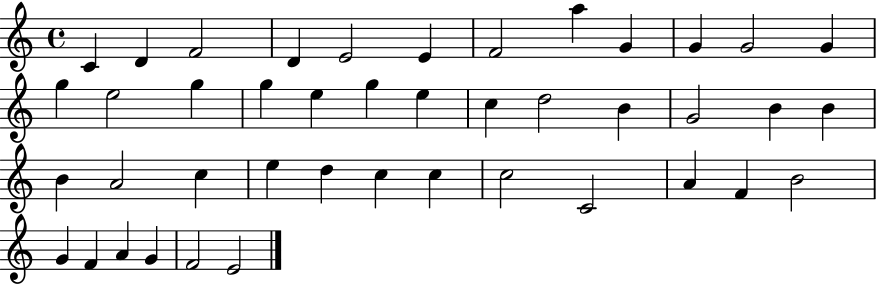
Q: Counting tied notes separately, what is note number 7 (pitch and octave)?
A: F4